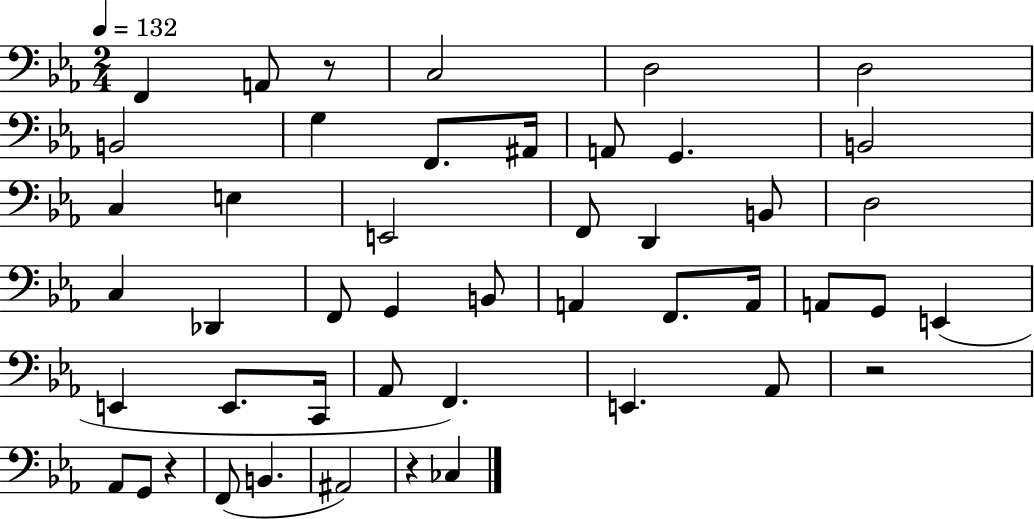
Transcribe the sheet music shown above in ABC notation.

X:1
T:
M:2/4
L:1/8
Q:1/4=132
K:Eb clef=bass
F,,2 =A,, z | C,4 | D,4 | D,4 |
=B,,4 | G,2 F,,3/2 ^A,,/2 | =A,, G,,3 | =B,,4 |
C,2 =E,2 | =E,,4 | F,, D,,2 =B,, | D,4 |
C,2 _D,,2 | F,, G,,2 =B,, | =A,,2 F,,3/2 =A,,/2 | =A,, G,, (=E,,2 |
=E,,2 =E,,3/2 C,,/2 | A,, F,,3) | =E,,3 A,, | z4 |
A,, G,, z2 | (F,, =B,,3 | ^A,,4) | z2 _C,2 |]